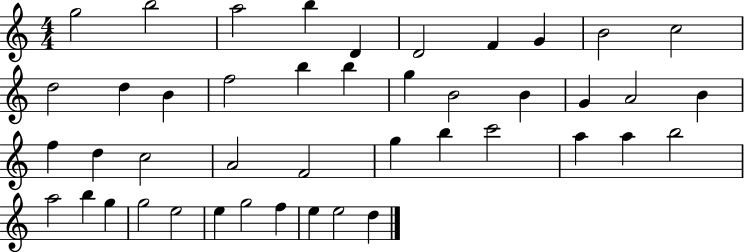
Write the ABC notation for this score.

X:1
T:
M:4/4
L:1/8
K:C
g4 b4 | a4 b2 D2 | D4 F2 G2 | B4 c4 |
d4 d2 B2 | f4 b2 b2 | g2 B4 B2 | G2 A4 B2 |
f2 d2 c4 | A4 F4 | g2 b2 c'4 | a2 a2 b4 |
a4 b2 g2 | g4 e4 | e2 g4 f2 | e2 e4 d2 |]